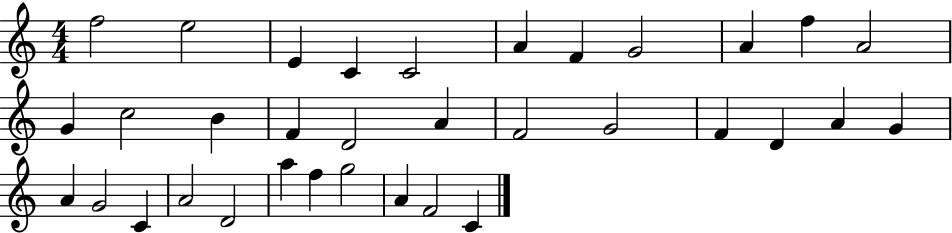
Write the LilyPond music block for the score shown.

{
  \clef treble
  \numericTimeSignature
  \time 4/4
  \key c \major
  f''2 e''2 | e'4 c'4 c'2 | a'4 f'4 g'2 | a'4 f''4 a'2 | \break g'4 c''2 b'4 | f'4 d'2 a'4 | f'2 g'2 | f'4 d'4 a'4 g'4 | \break a'4 g'2 c'4 | a'2 d'2 | a''4 f''4 g''2 | a'4 f'2 c'4 | \break \bar "|."
}